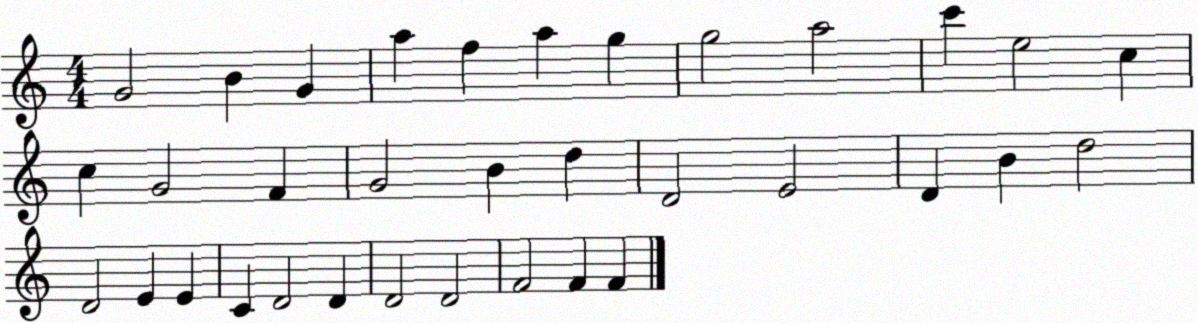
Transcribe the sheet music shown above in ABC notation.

X:1
T:
M:4/4
L:1/8
K:C
G4 B2 G2 | a2 f2 a2 g2 | g4 a4 | c'2 e4 c2 |
c2 G4 F2 | G4 B2 d2 | D4 E4 | D2 B2 d4 |
D4 E2 E2 | C2 D4 D2 | D4 D4 | F4 F2 F2 |]